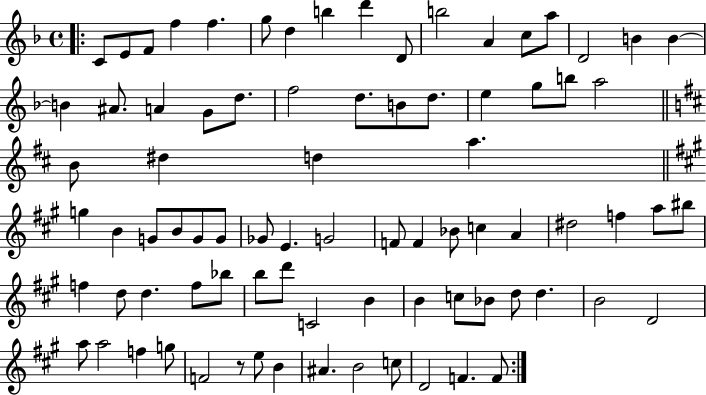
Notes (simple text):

C4/e E4/e F4/e F5/q F5/q. G5/e D5/q B5/q D6/q D4/e B5/h A4/q C5/e A5/e D4/h B4/q B4/q B4/q A#4/e. A4/q G4/e D5/e. F5/h D5/e. B4/e D5/e. E5/q G5/e B5/e A5/h B4/e D#5/q D5/q A5/q. G5/q B4/q G4/e B4/e G4/e G4/e Gb4/e E4/q. G4/h F4/e F4/q Bb4/e C5/q A4/q D#5/h F5/q A5/e B#5/e F5/q D5/e D5/q. F5/e Bb5/e B5/e D6/e C4/h B4/q B4/q C5/e Bb4/e D5/e D5/q. B4/h D4/h A5/e A5/h F5/q G5/e F4/h R/e E5/e B4/q A#4/q. B4/h C5/e D4/h F4/q. F4/e